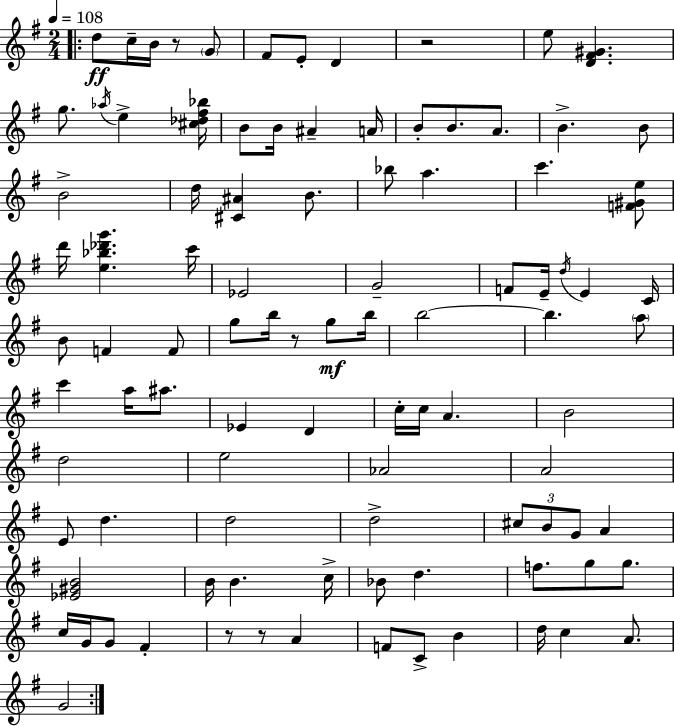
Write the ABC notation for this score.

X:1
T:
M:2/4
L:1/8
Q:1/4=108
K:G
|: !ff!d !tenuto!c/2 B/2 z G | F .E D2 | z4 | e [DF^G]3 |
g3/2 {/_a/2} !accent!e2 [^c_df_b]/2 | B B/2 !tenuto!^A2 =A/2 | .B B3/2 A3/2 | !accent!B3 B |
!accent!B4 | d/2 [^C^A]2 B3/2 | _b a3 | c'3 [=F^Ge] |
d'/2 [e_b_d'g']3 c'/2 | _E4 | !tenuto!G4 | =F !tenuto!E/2 {/d/2} E2 C/2 |
B =F2 =F | g b/2 z !mf!g b/2 | b4- | b3 a |
c'2 a/2 ^a3/2 | _E2 D2 | .c/2 c/2 A3 | B4 |
d4 | e4 | _A4 | A4 |
E d3 | d4 | !accent!d4 | (3^c B G A2 |
[_E^GB]4 | B/2 B3 !accent!c/2 | _B d3 | =f3/2 g g3/2 |
c/2 G/2 G .F2 | z z A2 | =F !accent!C B2 | d/2 c2 A3/2 |
G4 :|